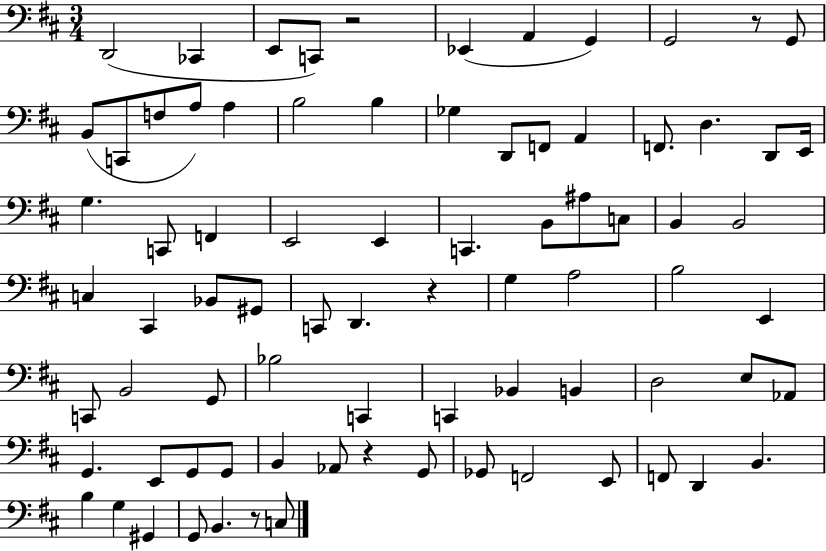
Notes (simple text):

D2/h Cb2/q E2/e C2/e R/h Eb2/q A2/q G2/q G2/h R/e G2/e B2/e C2/e F3/e A3/e A3/q B3/h B3/q Gb3/q D2/e F2/e A2/q F2/e. D3/q. D2/e E2/s G3/q. C2/e F2/q E2/h E2/q C2/q. B2/e A#3/e C3/e B2/q B2/h C3/q C#2/q Bb2/e G#2/e C2/e D2/q. R/q G3/q A3/h B3/h E2/q C2/e B2/h G2/e Bb3/h C2/q C2/q Bb2/q B2/q D3/h E3/e Ab2/e G2/q. E2/e G2/e G2/e B2/q Ab2/e R/q G2/e Gb2/e F2/h E2/e F2/e D2/q B2/q. B3/q G3/q G#2/q G2/e B2/q. R/e C3/e